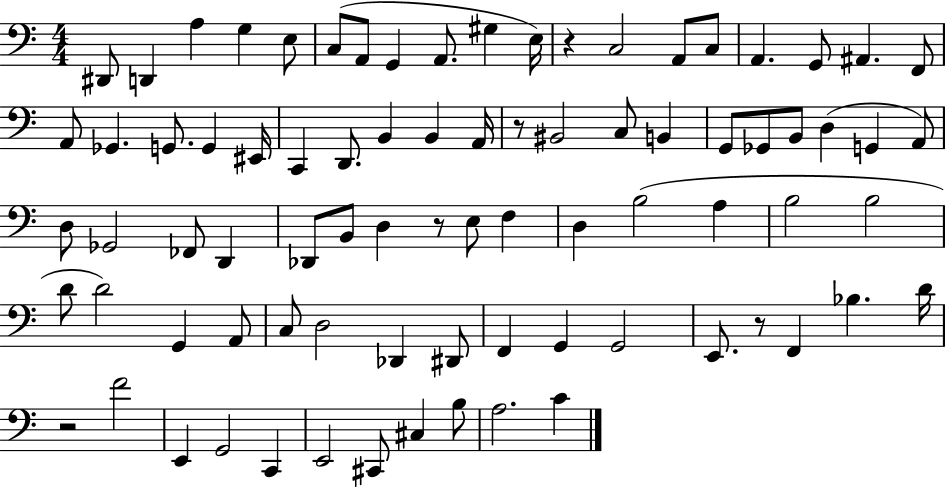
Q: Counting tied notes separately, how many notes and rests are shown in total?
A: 81